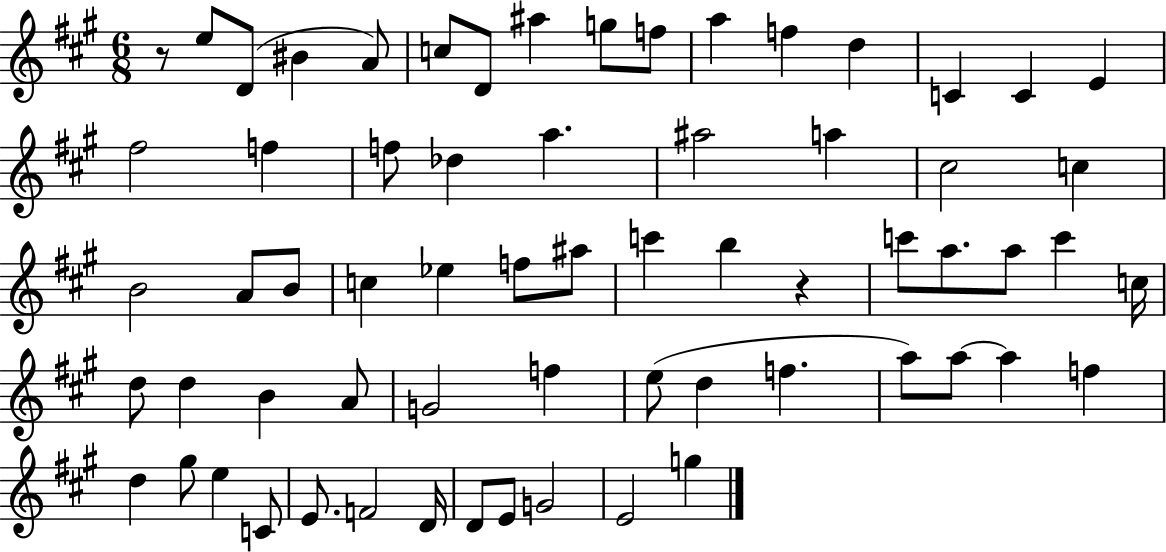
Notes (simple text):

R/e E5/e D4/e B#4/q A4/e C5/e D4/e A#5/q G5/e F5/e A5/q F5/q D5/q C4/q C4/q E4/q F#5/h F5/q F5/e Db5/q A5/q. A#5/h A5/q C#5/h C5/q B4/h A4/e B4/e C5/q Eb5/q F5/e A#5/e C6/q B5/q R/q C6/e A5/e. A5/e C6/q C5/s D5/e D5/q B4/q A4/e G4/h F5/q E5/e D5/q F5/q. A5/e A5/e A5/q F5/q D5/q G#5/e E5/q C4/e E4/e. F4/h D4/s D4/e E4/e G4/h E4/h G5/q